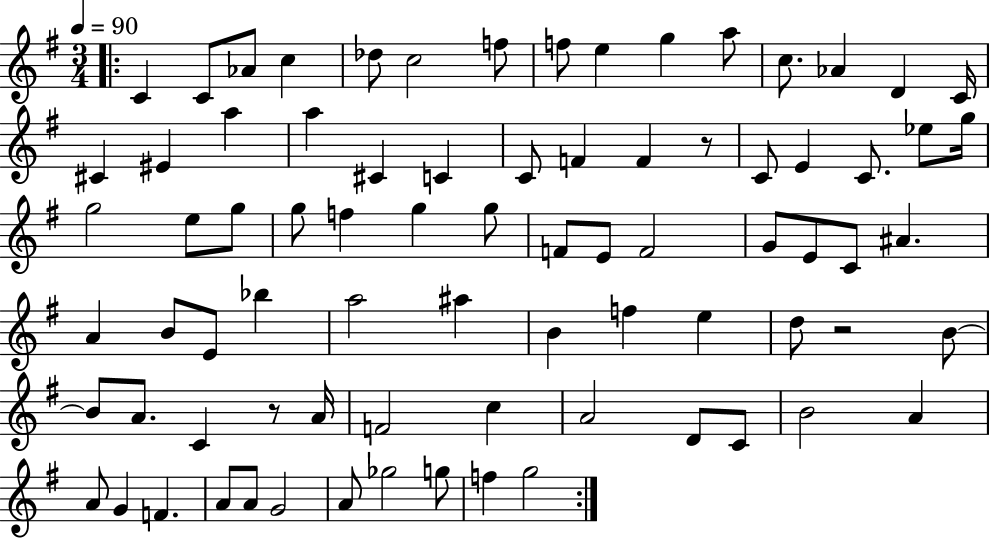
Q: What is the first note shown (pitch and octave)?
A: C4